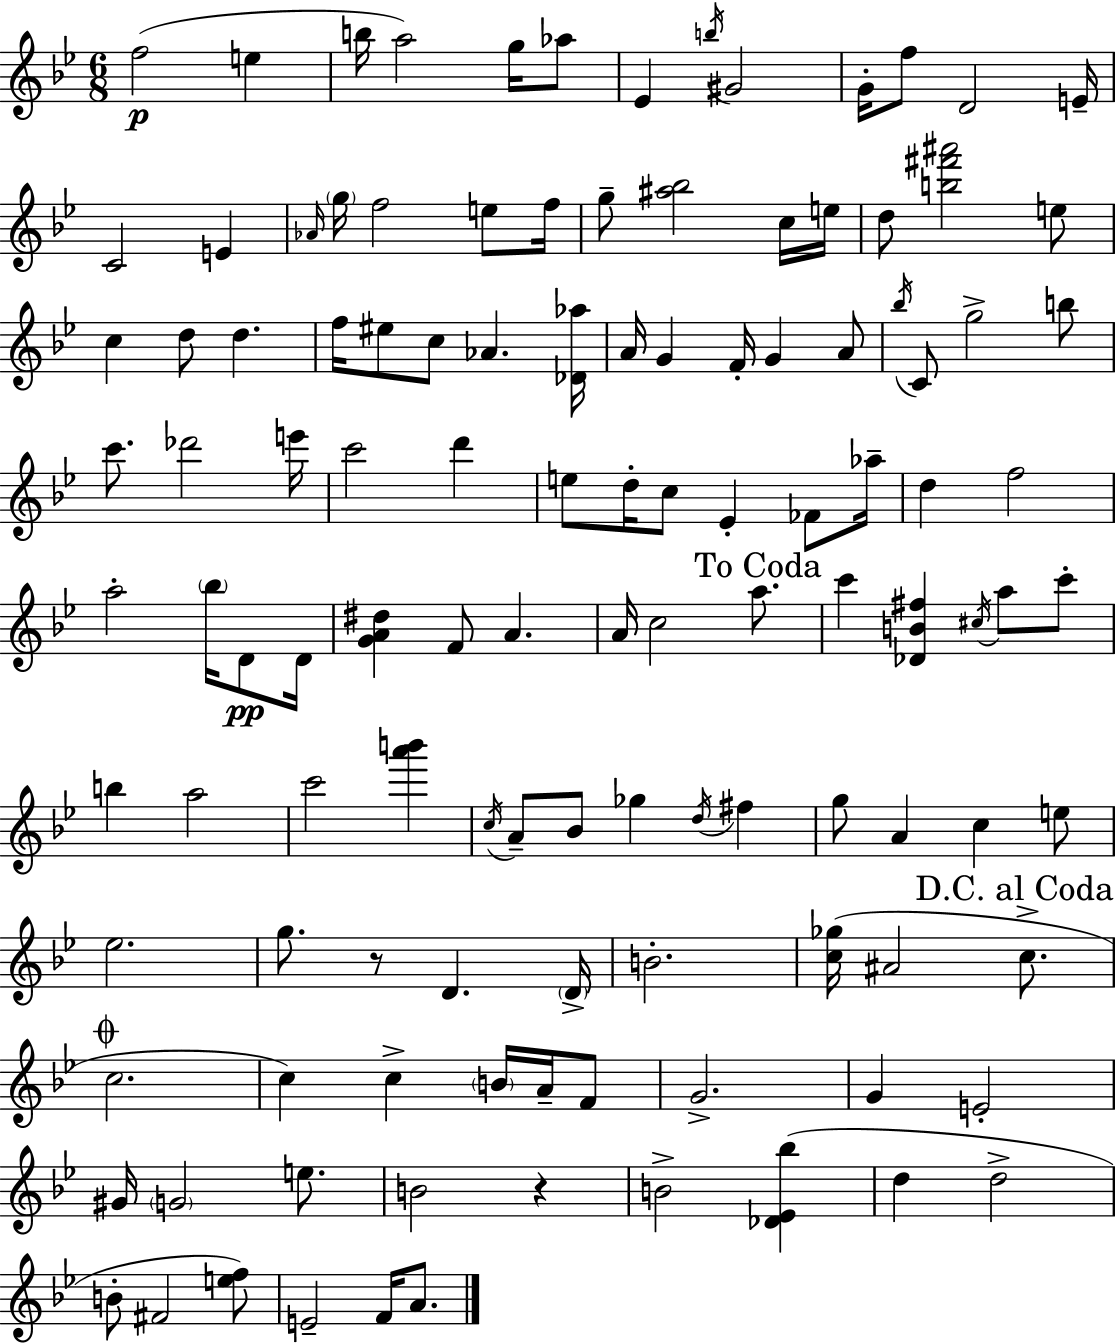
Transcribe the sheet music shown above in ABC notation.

X:1
T:
M:6/8
L:1/8
K:Bb
(!p!f4 =e2 | =b/2 a4) g/2 _a | E2 {/=b/2} ^G4 | .G/2 f D4 !tenuto!=E/2 |
C4 =E2 | {_A/2} g/2 f4 =e f/2 | !tenuto!g [^ab]4 c/2 =e/2 | d [=b^f'^a']4 =e |
c2 d d3 | f/2 ^e c _A3 [_D_a]/2 | A/2 G2 .F/2 G2 A | {/b/2} C !accent!g4 =b |
c'3/2 _d'4 =e'/2 | c'4 d'2 | =e .d/2 c ._E2 _F !tenuto!_a/2 | d2 f4 |
.a4 b/2 !pp!D D/2 | [GA^d]2 F A3 | A/2 c4 a3/2 "^To Coda"| c'2 [_D=B^f]2 {/^c/2} a .=c' |
=b2 a4 | c'4 [a'=b']2 | {/c/2} !tenuto!A B _g2 {/d/2} ^f2 | g A2 c2 =e |
e6 | g3/2 z D3 !accent!D/2 | .=B6 | ([c_g]/2 ^A4 !accent!c3/2 "^D.C. al Coda"|
!coda!c6 | c2) !accent!c2 =B/2 !tenuto!A/2 F | !accent!G6 | G2 .=E4 |
^G/2 =G4 =e3/2 | =B4 z2 | !accent!=B4 ([_DE_b]2 | d2 !accent!d4 |
.=B ^F4 [=e=f]) | !tenuto!=E4 F/2 A3/2 |]